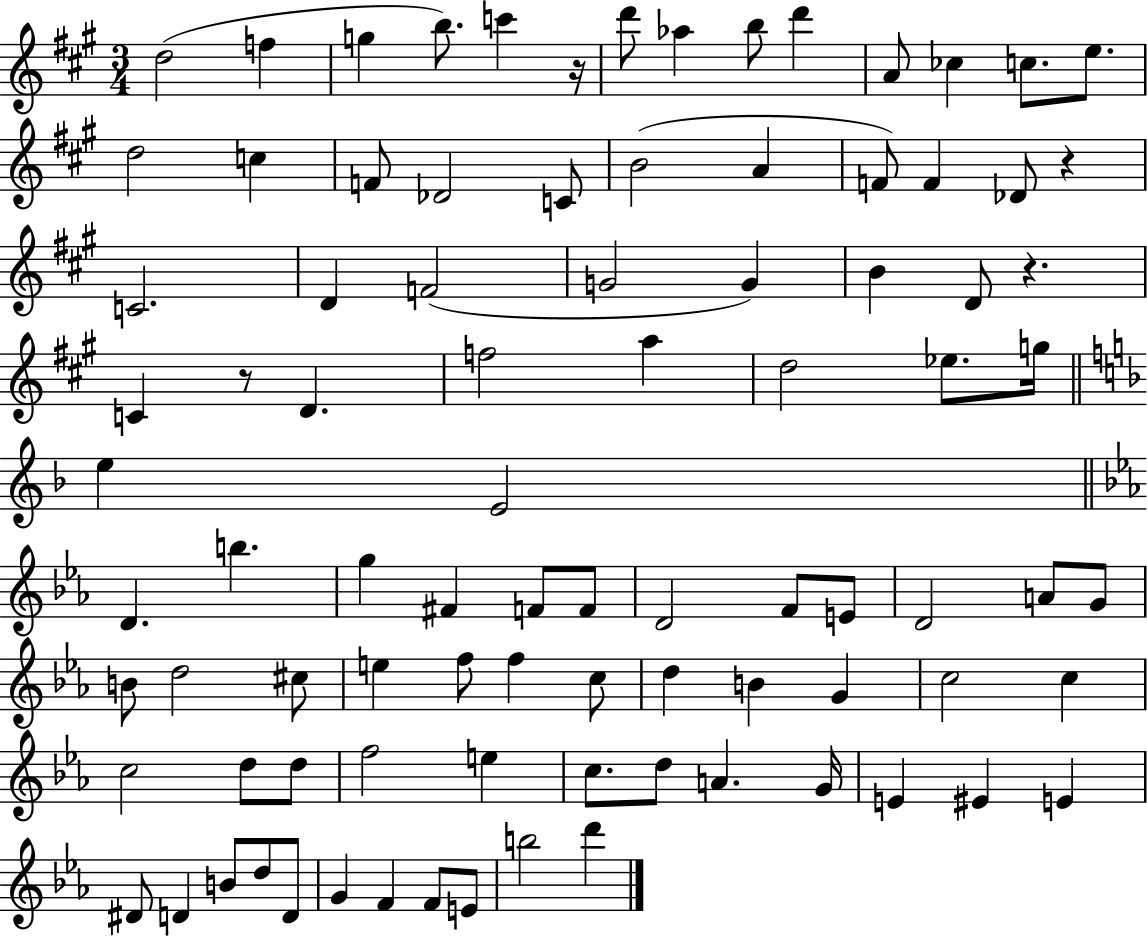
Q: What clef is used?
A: treble